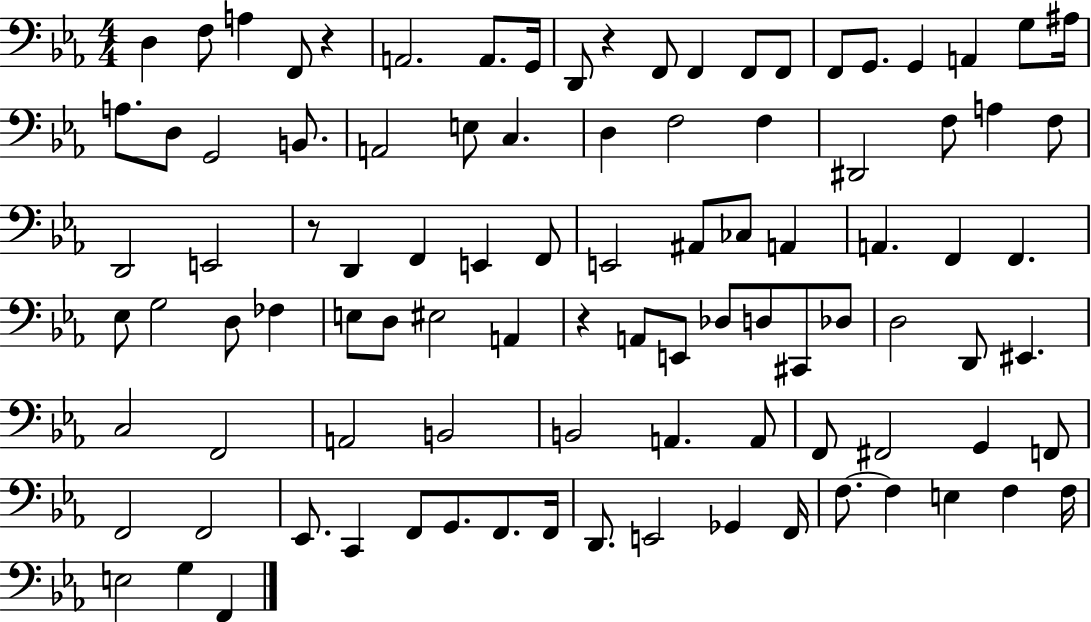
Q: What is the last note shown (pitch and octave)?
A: F2